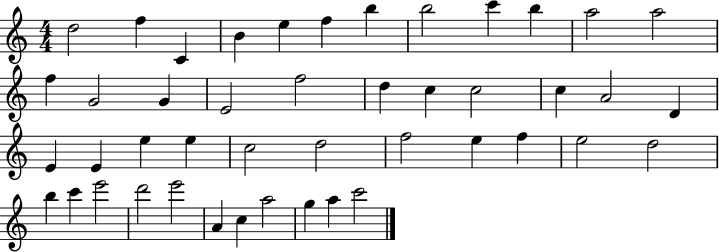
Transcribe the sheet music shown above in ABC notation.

X:1
T:
M:4/4
L:1/8
K:C
d4 f2 C2 | B2 e2 f2 b2 | b4 c'2 b2 | a4 a4 |
f2 G4 G2 | E4 f4 | d2 c2 c4 | c2 A4 D2 |
E2 E2 e2 e2 | c4 d4 | f4 e2 f2 | e4 d4 |
b2 c'2 e'4 | d'4 e'4 | A2 c2 a4 | g2 a2 c'4 |]